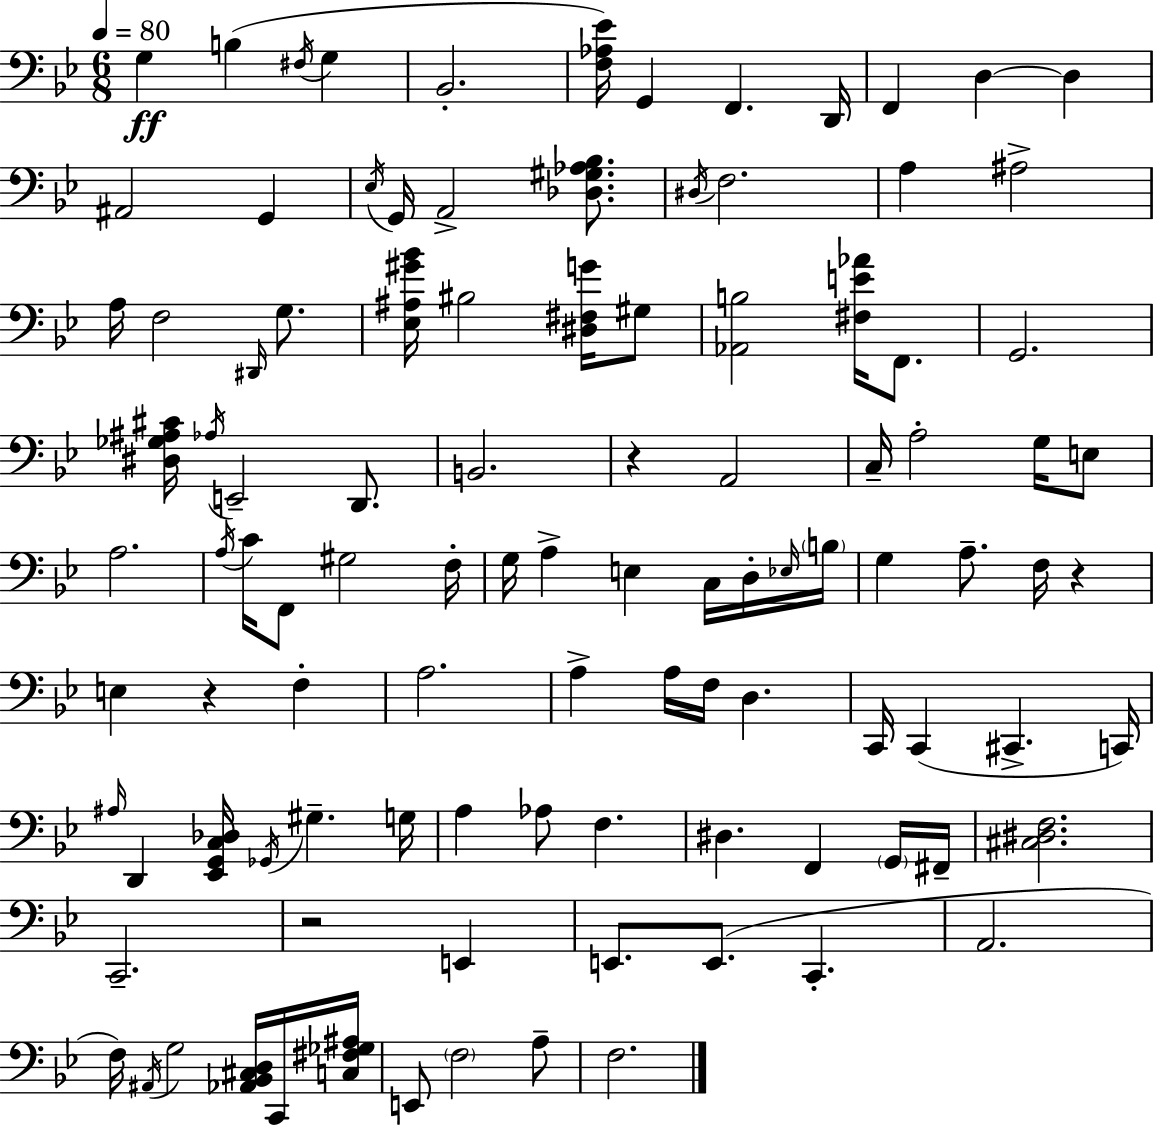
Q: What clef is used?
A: bass